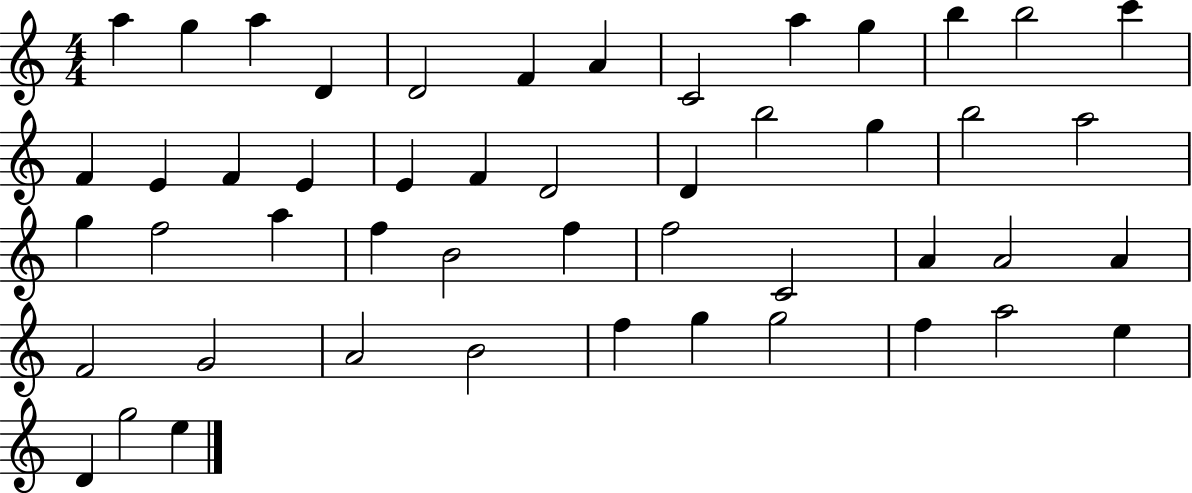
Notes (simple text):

A5/q G5/q A5/q D4/q D4/h F4/q A4/q C4/h A5/q G5/q B5/q B5/h C6/q F4/q E4/q F4/q E4/q E4/q F4/q D4/h D4/q B5/h G5/q B5/h A5/h G5/q F5/h A5/q F5/q B4/h F5/q F5/h C4/h A4/q A4/h A4/q F4/h G4/h A4/h B4/h F5/q G5/q G5/h F5/q A5/h E5/q D4/q G5/h E5/q